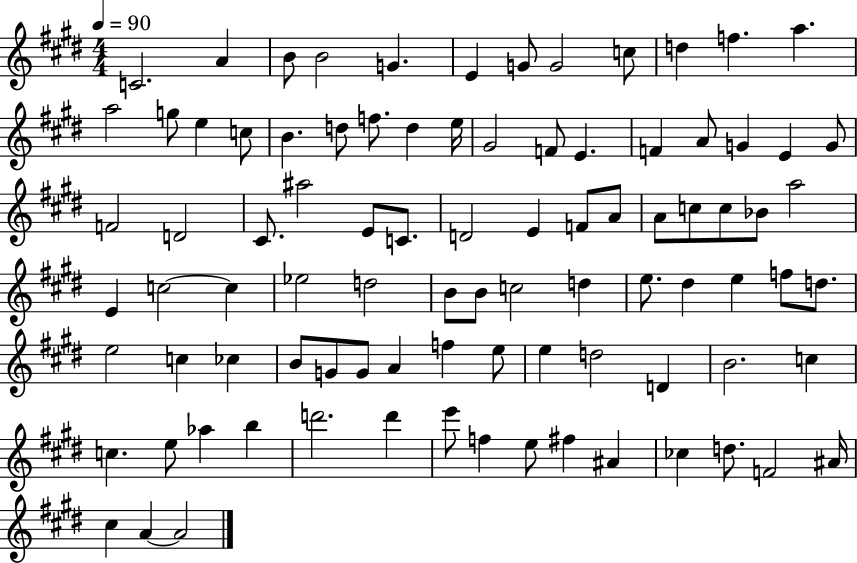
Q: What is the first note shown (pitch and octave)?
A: C4